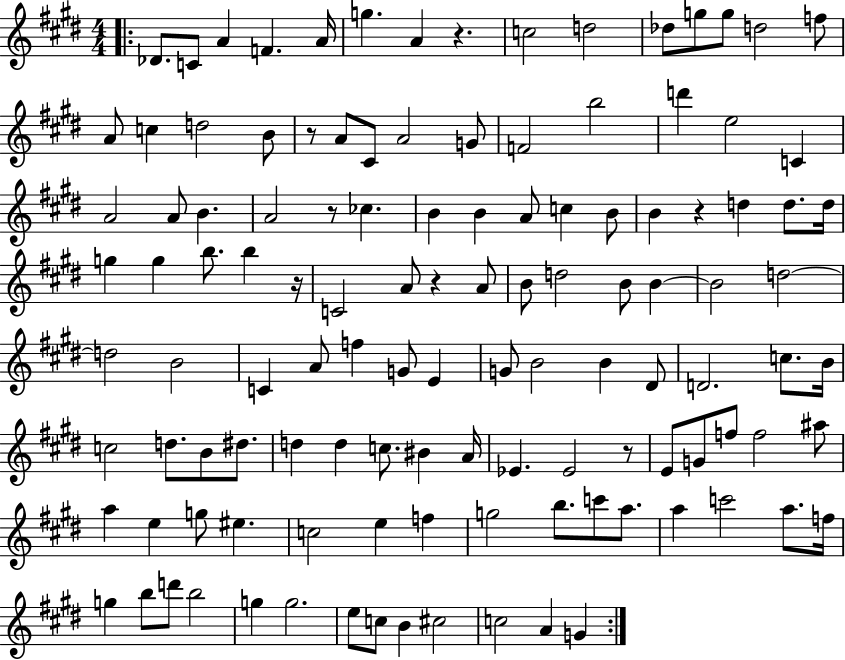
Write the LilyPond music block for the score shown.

{
  \clef treble
  \numericTimeSignature
  \time 4/4
  \key e \major
  \repeat volta 2 { \bar ".|:" des'8. c'8 a'4 f'4. a'16 | g''4. a'4 r4. | c''2 d''2 | des''8 g''8 g''8 d''2 f''8 | \break a'8 c''4 d''2 b'8 | r8 a'8 cis'8 a'2 g'8 | f'2 b''2 | d'''4 e''2 c'4 | \break a'2 a'8 b'4. | a'2 r8 ces''4. | b'4 b'4 a'8 c''4 b'8 | b'4 r4 d''4 d''8. d''16 | \break g''4 g''4 b''8. b''4 r16 | c'2 a'8 r4 a'8 | b'8 d''2 b'8 b'4~ | b'2 d''2~ | \break d''2 b'2 | c'4 a'8 f''4 g'8 e'4 | g'8 b'2 b'4 dis'8 | d'2. c''8. b'16 | \break c''2 d''8. b'8 dis''8. | d''4 d''4 c''8. bis'4 a'16 | ees'4. ees'2 r8 | e'8 g'8 f''8 f''2 ais''8 | \break a''4 e''4 g''8 eis''4. | c''2 e''4 f''4 | g''2 b''8. c'''8 a''8. | a''4 c'''2 a''8. f''16 | \break g''4 b''8 d'''8 b''2 | g''4 g''2. | e''8 c''8 b'4 cis''2 | c''2 a'4 g'4 | \break }
}